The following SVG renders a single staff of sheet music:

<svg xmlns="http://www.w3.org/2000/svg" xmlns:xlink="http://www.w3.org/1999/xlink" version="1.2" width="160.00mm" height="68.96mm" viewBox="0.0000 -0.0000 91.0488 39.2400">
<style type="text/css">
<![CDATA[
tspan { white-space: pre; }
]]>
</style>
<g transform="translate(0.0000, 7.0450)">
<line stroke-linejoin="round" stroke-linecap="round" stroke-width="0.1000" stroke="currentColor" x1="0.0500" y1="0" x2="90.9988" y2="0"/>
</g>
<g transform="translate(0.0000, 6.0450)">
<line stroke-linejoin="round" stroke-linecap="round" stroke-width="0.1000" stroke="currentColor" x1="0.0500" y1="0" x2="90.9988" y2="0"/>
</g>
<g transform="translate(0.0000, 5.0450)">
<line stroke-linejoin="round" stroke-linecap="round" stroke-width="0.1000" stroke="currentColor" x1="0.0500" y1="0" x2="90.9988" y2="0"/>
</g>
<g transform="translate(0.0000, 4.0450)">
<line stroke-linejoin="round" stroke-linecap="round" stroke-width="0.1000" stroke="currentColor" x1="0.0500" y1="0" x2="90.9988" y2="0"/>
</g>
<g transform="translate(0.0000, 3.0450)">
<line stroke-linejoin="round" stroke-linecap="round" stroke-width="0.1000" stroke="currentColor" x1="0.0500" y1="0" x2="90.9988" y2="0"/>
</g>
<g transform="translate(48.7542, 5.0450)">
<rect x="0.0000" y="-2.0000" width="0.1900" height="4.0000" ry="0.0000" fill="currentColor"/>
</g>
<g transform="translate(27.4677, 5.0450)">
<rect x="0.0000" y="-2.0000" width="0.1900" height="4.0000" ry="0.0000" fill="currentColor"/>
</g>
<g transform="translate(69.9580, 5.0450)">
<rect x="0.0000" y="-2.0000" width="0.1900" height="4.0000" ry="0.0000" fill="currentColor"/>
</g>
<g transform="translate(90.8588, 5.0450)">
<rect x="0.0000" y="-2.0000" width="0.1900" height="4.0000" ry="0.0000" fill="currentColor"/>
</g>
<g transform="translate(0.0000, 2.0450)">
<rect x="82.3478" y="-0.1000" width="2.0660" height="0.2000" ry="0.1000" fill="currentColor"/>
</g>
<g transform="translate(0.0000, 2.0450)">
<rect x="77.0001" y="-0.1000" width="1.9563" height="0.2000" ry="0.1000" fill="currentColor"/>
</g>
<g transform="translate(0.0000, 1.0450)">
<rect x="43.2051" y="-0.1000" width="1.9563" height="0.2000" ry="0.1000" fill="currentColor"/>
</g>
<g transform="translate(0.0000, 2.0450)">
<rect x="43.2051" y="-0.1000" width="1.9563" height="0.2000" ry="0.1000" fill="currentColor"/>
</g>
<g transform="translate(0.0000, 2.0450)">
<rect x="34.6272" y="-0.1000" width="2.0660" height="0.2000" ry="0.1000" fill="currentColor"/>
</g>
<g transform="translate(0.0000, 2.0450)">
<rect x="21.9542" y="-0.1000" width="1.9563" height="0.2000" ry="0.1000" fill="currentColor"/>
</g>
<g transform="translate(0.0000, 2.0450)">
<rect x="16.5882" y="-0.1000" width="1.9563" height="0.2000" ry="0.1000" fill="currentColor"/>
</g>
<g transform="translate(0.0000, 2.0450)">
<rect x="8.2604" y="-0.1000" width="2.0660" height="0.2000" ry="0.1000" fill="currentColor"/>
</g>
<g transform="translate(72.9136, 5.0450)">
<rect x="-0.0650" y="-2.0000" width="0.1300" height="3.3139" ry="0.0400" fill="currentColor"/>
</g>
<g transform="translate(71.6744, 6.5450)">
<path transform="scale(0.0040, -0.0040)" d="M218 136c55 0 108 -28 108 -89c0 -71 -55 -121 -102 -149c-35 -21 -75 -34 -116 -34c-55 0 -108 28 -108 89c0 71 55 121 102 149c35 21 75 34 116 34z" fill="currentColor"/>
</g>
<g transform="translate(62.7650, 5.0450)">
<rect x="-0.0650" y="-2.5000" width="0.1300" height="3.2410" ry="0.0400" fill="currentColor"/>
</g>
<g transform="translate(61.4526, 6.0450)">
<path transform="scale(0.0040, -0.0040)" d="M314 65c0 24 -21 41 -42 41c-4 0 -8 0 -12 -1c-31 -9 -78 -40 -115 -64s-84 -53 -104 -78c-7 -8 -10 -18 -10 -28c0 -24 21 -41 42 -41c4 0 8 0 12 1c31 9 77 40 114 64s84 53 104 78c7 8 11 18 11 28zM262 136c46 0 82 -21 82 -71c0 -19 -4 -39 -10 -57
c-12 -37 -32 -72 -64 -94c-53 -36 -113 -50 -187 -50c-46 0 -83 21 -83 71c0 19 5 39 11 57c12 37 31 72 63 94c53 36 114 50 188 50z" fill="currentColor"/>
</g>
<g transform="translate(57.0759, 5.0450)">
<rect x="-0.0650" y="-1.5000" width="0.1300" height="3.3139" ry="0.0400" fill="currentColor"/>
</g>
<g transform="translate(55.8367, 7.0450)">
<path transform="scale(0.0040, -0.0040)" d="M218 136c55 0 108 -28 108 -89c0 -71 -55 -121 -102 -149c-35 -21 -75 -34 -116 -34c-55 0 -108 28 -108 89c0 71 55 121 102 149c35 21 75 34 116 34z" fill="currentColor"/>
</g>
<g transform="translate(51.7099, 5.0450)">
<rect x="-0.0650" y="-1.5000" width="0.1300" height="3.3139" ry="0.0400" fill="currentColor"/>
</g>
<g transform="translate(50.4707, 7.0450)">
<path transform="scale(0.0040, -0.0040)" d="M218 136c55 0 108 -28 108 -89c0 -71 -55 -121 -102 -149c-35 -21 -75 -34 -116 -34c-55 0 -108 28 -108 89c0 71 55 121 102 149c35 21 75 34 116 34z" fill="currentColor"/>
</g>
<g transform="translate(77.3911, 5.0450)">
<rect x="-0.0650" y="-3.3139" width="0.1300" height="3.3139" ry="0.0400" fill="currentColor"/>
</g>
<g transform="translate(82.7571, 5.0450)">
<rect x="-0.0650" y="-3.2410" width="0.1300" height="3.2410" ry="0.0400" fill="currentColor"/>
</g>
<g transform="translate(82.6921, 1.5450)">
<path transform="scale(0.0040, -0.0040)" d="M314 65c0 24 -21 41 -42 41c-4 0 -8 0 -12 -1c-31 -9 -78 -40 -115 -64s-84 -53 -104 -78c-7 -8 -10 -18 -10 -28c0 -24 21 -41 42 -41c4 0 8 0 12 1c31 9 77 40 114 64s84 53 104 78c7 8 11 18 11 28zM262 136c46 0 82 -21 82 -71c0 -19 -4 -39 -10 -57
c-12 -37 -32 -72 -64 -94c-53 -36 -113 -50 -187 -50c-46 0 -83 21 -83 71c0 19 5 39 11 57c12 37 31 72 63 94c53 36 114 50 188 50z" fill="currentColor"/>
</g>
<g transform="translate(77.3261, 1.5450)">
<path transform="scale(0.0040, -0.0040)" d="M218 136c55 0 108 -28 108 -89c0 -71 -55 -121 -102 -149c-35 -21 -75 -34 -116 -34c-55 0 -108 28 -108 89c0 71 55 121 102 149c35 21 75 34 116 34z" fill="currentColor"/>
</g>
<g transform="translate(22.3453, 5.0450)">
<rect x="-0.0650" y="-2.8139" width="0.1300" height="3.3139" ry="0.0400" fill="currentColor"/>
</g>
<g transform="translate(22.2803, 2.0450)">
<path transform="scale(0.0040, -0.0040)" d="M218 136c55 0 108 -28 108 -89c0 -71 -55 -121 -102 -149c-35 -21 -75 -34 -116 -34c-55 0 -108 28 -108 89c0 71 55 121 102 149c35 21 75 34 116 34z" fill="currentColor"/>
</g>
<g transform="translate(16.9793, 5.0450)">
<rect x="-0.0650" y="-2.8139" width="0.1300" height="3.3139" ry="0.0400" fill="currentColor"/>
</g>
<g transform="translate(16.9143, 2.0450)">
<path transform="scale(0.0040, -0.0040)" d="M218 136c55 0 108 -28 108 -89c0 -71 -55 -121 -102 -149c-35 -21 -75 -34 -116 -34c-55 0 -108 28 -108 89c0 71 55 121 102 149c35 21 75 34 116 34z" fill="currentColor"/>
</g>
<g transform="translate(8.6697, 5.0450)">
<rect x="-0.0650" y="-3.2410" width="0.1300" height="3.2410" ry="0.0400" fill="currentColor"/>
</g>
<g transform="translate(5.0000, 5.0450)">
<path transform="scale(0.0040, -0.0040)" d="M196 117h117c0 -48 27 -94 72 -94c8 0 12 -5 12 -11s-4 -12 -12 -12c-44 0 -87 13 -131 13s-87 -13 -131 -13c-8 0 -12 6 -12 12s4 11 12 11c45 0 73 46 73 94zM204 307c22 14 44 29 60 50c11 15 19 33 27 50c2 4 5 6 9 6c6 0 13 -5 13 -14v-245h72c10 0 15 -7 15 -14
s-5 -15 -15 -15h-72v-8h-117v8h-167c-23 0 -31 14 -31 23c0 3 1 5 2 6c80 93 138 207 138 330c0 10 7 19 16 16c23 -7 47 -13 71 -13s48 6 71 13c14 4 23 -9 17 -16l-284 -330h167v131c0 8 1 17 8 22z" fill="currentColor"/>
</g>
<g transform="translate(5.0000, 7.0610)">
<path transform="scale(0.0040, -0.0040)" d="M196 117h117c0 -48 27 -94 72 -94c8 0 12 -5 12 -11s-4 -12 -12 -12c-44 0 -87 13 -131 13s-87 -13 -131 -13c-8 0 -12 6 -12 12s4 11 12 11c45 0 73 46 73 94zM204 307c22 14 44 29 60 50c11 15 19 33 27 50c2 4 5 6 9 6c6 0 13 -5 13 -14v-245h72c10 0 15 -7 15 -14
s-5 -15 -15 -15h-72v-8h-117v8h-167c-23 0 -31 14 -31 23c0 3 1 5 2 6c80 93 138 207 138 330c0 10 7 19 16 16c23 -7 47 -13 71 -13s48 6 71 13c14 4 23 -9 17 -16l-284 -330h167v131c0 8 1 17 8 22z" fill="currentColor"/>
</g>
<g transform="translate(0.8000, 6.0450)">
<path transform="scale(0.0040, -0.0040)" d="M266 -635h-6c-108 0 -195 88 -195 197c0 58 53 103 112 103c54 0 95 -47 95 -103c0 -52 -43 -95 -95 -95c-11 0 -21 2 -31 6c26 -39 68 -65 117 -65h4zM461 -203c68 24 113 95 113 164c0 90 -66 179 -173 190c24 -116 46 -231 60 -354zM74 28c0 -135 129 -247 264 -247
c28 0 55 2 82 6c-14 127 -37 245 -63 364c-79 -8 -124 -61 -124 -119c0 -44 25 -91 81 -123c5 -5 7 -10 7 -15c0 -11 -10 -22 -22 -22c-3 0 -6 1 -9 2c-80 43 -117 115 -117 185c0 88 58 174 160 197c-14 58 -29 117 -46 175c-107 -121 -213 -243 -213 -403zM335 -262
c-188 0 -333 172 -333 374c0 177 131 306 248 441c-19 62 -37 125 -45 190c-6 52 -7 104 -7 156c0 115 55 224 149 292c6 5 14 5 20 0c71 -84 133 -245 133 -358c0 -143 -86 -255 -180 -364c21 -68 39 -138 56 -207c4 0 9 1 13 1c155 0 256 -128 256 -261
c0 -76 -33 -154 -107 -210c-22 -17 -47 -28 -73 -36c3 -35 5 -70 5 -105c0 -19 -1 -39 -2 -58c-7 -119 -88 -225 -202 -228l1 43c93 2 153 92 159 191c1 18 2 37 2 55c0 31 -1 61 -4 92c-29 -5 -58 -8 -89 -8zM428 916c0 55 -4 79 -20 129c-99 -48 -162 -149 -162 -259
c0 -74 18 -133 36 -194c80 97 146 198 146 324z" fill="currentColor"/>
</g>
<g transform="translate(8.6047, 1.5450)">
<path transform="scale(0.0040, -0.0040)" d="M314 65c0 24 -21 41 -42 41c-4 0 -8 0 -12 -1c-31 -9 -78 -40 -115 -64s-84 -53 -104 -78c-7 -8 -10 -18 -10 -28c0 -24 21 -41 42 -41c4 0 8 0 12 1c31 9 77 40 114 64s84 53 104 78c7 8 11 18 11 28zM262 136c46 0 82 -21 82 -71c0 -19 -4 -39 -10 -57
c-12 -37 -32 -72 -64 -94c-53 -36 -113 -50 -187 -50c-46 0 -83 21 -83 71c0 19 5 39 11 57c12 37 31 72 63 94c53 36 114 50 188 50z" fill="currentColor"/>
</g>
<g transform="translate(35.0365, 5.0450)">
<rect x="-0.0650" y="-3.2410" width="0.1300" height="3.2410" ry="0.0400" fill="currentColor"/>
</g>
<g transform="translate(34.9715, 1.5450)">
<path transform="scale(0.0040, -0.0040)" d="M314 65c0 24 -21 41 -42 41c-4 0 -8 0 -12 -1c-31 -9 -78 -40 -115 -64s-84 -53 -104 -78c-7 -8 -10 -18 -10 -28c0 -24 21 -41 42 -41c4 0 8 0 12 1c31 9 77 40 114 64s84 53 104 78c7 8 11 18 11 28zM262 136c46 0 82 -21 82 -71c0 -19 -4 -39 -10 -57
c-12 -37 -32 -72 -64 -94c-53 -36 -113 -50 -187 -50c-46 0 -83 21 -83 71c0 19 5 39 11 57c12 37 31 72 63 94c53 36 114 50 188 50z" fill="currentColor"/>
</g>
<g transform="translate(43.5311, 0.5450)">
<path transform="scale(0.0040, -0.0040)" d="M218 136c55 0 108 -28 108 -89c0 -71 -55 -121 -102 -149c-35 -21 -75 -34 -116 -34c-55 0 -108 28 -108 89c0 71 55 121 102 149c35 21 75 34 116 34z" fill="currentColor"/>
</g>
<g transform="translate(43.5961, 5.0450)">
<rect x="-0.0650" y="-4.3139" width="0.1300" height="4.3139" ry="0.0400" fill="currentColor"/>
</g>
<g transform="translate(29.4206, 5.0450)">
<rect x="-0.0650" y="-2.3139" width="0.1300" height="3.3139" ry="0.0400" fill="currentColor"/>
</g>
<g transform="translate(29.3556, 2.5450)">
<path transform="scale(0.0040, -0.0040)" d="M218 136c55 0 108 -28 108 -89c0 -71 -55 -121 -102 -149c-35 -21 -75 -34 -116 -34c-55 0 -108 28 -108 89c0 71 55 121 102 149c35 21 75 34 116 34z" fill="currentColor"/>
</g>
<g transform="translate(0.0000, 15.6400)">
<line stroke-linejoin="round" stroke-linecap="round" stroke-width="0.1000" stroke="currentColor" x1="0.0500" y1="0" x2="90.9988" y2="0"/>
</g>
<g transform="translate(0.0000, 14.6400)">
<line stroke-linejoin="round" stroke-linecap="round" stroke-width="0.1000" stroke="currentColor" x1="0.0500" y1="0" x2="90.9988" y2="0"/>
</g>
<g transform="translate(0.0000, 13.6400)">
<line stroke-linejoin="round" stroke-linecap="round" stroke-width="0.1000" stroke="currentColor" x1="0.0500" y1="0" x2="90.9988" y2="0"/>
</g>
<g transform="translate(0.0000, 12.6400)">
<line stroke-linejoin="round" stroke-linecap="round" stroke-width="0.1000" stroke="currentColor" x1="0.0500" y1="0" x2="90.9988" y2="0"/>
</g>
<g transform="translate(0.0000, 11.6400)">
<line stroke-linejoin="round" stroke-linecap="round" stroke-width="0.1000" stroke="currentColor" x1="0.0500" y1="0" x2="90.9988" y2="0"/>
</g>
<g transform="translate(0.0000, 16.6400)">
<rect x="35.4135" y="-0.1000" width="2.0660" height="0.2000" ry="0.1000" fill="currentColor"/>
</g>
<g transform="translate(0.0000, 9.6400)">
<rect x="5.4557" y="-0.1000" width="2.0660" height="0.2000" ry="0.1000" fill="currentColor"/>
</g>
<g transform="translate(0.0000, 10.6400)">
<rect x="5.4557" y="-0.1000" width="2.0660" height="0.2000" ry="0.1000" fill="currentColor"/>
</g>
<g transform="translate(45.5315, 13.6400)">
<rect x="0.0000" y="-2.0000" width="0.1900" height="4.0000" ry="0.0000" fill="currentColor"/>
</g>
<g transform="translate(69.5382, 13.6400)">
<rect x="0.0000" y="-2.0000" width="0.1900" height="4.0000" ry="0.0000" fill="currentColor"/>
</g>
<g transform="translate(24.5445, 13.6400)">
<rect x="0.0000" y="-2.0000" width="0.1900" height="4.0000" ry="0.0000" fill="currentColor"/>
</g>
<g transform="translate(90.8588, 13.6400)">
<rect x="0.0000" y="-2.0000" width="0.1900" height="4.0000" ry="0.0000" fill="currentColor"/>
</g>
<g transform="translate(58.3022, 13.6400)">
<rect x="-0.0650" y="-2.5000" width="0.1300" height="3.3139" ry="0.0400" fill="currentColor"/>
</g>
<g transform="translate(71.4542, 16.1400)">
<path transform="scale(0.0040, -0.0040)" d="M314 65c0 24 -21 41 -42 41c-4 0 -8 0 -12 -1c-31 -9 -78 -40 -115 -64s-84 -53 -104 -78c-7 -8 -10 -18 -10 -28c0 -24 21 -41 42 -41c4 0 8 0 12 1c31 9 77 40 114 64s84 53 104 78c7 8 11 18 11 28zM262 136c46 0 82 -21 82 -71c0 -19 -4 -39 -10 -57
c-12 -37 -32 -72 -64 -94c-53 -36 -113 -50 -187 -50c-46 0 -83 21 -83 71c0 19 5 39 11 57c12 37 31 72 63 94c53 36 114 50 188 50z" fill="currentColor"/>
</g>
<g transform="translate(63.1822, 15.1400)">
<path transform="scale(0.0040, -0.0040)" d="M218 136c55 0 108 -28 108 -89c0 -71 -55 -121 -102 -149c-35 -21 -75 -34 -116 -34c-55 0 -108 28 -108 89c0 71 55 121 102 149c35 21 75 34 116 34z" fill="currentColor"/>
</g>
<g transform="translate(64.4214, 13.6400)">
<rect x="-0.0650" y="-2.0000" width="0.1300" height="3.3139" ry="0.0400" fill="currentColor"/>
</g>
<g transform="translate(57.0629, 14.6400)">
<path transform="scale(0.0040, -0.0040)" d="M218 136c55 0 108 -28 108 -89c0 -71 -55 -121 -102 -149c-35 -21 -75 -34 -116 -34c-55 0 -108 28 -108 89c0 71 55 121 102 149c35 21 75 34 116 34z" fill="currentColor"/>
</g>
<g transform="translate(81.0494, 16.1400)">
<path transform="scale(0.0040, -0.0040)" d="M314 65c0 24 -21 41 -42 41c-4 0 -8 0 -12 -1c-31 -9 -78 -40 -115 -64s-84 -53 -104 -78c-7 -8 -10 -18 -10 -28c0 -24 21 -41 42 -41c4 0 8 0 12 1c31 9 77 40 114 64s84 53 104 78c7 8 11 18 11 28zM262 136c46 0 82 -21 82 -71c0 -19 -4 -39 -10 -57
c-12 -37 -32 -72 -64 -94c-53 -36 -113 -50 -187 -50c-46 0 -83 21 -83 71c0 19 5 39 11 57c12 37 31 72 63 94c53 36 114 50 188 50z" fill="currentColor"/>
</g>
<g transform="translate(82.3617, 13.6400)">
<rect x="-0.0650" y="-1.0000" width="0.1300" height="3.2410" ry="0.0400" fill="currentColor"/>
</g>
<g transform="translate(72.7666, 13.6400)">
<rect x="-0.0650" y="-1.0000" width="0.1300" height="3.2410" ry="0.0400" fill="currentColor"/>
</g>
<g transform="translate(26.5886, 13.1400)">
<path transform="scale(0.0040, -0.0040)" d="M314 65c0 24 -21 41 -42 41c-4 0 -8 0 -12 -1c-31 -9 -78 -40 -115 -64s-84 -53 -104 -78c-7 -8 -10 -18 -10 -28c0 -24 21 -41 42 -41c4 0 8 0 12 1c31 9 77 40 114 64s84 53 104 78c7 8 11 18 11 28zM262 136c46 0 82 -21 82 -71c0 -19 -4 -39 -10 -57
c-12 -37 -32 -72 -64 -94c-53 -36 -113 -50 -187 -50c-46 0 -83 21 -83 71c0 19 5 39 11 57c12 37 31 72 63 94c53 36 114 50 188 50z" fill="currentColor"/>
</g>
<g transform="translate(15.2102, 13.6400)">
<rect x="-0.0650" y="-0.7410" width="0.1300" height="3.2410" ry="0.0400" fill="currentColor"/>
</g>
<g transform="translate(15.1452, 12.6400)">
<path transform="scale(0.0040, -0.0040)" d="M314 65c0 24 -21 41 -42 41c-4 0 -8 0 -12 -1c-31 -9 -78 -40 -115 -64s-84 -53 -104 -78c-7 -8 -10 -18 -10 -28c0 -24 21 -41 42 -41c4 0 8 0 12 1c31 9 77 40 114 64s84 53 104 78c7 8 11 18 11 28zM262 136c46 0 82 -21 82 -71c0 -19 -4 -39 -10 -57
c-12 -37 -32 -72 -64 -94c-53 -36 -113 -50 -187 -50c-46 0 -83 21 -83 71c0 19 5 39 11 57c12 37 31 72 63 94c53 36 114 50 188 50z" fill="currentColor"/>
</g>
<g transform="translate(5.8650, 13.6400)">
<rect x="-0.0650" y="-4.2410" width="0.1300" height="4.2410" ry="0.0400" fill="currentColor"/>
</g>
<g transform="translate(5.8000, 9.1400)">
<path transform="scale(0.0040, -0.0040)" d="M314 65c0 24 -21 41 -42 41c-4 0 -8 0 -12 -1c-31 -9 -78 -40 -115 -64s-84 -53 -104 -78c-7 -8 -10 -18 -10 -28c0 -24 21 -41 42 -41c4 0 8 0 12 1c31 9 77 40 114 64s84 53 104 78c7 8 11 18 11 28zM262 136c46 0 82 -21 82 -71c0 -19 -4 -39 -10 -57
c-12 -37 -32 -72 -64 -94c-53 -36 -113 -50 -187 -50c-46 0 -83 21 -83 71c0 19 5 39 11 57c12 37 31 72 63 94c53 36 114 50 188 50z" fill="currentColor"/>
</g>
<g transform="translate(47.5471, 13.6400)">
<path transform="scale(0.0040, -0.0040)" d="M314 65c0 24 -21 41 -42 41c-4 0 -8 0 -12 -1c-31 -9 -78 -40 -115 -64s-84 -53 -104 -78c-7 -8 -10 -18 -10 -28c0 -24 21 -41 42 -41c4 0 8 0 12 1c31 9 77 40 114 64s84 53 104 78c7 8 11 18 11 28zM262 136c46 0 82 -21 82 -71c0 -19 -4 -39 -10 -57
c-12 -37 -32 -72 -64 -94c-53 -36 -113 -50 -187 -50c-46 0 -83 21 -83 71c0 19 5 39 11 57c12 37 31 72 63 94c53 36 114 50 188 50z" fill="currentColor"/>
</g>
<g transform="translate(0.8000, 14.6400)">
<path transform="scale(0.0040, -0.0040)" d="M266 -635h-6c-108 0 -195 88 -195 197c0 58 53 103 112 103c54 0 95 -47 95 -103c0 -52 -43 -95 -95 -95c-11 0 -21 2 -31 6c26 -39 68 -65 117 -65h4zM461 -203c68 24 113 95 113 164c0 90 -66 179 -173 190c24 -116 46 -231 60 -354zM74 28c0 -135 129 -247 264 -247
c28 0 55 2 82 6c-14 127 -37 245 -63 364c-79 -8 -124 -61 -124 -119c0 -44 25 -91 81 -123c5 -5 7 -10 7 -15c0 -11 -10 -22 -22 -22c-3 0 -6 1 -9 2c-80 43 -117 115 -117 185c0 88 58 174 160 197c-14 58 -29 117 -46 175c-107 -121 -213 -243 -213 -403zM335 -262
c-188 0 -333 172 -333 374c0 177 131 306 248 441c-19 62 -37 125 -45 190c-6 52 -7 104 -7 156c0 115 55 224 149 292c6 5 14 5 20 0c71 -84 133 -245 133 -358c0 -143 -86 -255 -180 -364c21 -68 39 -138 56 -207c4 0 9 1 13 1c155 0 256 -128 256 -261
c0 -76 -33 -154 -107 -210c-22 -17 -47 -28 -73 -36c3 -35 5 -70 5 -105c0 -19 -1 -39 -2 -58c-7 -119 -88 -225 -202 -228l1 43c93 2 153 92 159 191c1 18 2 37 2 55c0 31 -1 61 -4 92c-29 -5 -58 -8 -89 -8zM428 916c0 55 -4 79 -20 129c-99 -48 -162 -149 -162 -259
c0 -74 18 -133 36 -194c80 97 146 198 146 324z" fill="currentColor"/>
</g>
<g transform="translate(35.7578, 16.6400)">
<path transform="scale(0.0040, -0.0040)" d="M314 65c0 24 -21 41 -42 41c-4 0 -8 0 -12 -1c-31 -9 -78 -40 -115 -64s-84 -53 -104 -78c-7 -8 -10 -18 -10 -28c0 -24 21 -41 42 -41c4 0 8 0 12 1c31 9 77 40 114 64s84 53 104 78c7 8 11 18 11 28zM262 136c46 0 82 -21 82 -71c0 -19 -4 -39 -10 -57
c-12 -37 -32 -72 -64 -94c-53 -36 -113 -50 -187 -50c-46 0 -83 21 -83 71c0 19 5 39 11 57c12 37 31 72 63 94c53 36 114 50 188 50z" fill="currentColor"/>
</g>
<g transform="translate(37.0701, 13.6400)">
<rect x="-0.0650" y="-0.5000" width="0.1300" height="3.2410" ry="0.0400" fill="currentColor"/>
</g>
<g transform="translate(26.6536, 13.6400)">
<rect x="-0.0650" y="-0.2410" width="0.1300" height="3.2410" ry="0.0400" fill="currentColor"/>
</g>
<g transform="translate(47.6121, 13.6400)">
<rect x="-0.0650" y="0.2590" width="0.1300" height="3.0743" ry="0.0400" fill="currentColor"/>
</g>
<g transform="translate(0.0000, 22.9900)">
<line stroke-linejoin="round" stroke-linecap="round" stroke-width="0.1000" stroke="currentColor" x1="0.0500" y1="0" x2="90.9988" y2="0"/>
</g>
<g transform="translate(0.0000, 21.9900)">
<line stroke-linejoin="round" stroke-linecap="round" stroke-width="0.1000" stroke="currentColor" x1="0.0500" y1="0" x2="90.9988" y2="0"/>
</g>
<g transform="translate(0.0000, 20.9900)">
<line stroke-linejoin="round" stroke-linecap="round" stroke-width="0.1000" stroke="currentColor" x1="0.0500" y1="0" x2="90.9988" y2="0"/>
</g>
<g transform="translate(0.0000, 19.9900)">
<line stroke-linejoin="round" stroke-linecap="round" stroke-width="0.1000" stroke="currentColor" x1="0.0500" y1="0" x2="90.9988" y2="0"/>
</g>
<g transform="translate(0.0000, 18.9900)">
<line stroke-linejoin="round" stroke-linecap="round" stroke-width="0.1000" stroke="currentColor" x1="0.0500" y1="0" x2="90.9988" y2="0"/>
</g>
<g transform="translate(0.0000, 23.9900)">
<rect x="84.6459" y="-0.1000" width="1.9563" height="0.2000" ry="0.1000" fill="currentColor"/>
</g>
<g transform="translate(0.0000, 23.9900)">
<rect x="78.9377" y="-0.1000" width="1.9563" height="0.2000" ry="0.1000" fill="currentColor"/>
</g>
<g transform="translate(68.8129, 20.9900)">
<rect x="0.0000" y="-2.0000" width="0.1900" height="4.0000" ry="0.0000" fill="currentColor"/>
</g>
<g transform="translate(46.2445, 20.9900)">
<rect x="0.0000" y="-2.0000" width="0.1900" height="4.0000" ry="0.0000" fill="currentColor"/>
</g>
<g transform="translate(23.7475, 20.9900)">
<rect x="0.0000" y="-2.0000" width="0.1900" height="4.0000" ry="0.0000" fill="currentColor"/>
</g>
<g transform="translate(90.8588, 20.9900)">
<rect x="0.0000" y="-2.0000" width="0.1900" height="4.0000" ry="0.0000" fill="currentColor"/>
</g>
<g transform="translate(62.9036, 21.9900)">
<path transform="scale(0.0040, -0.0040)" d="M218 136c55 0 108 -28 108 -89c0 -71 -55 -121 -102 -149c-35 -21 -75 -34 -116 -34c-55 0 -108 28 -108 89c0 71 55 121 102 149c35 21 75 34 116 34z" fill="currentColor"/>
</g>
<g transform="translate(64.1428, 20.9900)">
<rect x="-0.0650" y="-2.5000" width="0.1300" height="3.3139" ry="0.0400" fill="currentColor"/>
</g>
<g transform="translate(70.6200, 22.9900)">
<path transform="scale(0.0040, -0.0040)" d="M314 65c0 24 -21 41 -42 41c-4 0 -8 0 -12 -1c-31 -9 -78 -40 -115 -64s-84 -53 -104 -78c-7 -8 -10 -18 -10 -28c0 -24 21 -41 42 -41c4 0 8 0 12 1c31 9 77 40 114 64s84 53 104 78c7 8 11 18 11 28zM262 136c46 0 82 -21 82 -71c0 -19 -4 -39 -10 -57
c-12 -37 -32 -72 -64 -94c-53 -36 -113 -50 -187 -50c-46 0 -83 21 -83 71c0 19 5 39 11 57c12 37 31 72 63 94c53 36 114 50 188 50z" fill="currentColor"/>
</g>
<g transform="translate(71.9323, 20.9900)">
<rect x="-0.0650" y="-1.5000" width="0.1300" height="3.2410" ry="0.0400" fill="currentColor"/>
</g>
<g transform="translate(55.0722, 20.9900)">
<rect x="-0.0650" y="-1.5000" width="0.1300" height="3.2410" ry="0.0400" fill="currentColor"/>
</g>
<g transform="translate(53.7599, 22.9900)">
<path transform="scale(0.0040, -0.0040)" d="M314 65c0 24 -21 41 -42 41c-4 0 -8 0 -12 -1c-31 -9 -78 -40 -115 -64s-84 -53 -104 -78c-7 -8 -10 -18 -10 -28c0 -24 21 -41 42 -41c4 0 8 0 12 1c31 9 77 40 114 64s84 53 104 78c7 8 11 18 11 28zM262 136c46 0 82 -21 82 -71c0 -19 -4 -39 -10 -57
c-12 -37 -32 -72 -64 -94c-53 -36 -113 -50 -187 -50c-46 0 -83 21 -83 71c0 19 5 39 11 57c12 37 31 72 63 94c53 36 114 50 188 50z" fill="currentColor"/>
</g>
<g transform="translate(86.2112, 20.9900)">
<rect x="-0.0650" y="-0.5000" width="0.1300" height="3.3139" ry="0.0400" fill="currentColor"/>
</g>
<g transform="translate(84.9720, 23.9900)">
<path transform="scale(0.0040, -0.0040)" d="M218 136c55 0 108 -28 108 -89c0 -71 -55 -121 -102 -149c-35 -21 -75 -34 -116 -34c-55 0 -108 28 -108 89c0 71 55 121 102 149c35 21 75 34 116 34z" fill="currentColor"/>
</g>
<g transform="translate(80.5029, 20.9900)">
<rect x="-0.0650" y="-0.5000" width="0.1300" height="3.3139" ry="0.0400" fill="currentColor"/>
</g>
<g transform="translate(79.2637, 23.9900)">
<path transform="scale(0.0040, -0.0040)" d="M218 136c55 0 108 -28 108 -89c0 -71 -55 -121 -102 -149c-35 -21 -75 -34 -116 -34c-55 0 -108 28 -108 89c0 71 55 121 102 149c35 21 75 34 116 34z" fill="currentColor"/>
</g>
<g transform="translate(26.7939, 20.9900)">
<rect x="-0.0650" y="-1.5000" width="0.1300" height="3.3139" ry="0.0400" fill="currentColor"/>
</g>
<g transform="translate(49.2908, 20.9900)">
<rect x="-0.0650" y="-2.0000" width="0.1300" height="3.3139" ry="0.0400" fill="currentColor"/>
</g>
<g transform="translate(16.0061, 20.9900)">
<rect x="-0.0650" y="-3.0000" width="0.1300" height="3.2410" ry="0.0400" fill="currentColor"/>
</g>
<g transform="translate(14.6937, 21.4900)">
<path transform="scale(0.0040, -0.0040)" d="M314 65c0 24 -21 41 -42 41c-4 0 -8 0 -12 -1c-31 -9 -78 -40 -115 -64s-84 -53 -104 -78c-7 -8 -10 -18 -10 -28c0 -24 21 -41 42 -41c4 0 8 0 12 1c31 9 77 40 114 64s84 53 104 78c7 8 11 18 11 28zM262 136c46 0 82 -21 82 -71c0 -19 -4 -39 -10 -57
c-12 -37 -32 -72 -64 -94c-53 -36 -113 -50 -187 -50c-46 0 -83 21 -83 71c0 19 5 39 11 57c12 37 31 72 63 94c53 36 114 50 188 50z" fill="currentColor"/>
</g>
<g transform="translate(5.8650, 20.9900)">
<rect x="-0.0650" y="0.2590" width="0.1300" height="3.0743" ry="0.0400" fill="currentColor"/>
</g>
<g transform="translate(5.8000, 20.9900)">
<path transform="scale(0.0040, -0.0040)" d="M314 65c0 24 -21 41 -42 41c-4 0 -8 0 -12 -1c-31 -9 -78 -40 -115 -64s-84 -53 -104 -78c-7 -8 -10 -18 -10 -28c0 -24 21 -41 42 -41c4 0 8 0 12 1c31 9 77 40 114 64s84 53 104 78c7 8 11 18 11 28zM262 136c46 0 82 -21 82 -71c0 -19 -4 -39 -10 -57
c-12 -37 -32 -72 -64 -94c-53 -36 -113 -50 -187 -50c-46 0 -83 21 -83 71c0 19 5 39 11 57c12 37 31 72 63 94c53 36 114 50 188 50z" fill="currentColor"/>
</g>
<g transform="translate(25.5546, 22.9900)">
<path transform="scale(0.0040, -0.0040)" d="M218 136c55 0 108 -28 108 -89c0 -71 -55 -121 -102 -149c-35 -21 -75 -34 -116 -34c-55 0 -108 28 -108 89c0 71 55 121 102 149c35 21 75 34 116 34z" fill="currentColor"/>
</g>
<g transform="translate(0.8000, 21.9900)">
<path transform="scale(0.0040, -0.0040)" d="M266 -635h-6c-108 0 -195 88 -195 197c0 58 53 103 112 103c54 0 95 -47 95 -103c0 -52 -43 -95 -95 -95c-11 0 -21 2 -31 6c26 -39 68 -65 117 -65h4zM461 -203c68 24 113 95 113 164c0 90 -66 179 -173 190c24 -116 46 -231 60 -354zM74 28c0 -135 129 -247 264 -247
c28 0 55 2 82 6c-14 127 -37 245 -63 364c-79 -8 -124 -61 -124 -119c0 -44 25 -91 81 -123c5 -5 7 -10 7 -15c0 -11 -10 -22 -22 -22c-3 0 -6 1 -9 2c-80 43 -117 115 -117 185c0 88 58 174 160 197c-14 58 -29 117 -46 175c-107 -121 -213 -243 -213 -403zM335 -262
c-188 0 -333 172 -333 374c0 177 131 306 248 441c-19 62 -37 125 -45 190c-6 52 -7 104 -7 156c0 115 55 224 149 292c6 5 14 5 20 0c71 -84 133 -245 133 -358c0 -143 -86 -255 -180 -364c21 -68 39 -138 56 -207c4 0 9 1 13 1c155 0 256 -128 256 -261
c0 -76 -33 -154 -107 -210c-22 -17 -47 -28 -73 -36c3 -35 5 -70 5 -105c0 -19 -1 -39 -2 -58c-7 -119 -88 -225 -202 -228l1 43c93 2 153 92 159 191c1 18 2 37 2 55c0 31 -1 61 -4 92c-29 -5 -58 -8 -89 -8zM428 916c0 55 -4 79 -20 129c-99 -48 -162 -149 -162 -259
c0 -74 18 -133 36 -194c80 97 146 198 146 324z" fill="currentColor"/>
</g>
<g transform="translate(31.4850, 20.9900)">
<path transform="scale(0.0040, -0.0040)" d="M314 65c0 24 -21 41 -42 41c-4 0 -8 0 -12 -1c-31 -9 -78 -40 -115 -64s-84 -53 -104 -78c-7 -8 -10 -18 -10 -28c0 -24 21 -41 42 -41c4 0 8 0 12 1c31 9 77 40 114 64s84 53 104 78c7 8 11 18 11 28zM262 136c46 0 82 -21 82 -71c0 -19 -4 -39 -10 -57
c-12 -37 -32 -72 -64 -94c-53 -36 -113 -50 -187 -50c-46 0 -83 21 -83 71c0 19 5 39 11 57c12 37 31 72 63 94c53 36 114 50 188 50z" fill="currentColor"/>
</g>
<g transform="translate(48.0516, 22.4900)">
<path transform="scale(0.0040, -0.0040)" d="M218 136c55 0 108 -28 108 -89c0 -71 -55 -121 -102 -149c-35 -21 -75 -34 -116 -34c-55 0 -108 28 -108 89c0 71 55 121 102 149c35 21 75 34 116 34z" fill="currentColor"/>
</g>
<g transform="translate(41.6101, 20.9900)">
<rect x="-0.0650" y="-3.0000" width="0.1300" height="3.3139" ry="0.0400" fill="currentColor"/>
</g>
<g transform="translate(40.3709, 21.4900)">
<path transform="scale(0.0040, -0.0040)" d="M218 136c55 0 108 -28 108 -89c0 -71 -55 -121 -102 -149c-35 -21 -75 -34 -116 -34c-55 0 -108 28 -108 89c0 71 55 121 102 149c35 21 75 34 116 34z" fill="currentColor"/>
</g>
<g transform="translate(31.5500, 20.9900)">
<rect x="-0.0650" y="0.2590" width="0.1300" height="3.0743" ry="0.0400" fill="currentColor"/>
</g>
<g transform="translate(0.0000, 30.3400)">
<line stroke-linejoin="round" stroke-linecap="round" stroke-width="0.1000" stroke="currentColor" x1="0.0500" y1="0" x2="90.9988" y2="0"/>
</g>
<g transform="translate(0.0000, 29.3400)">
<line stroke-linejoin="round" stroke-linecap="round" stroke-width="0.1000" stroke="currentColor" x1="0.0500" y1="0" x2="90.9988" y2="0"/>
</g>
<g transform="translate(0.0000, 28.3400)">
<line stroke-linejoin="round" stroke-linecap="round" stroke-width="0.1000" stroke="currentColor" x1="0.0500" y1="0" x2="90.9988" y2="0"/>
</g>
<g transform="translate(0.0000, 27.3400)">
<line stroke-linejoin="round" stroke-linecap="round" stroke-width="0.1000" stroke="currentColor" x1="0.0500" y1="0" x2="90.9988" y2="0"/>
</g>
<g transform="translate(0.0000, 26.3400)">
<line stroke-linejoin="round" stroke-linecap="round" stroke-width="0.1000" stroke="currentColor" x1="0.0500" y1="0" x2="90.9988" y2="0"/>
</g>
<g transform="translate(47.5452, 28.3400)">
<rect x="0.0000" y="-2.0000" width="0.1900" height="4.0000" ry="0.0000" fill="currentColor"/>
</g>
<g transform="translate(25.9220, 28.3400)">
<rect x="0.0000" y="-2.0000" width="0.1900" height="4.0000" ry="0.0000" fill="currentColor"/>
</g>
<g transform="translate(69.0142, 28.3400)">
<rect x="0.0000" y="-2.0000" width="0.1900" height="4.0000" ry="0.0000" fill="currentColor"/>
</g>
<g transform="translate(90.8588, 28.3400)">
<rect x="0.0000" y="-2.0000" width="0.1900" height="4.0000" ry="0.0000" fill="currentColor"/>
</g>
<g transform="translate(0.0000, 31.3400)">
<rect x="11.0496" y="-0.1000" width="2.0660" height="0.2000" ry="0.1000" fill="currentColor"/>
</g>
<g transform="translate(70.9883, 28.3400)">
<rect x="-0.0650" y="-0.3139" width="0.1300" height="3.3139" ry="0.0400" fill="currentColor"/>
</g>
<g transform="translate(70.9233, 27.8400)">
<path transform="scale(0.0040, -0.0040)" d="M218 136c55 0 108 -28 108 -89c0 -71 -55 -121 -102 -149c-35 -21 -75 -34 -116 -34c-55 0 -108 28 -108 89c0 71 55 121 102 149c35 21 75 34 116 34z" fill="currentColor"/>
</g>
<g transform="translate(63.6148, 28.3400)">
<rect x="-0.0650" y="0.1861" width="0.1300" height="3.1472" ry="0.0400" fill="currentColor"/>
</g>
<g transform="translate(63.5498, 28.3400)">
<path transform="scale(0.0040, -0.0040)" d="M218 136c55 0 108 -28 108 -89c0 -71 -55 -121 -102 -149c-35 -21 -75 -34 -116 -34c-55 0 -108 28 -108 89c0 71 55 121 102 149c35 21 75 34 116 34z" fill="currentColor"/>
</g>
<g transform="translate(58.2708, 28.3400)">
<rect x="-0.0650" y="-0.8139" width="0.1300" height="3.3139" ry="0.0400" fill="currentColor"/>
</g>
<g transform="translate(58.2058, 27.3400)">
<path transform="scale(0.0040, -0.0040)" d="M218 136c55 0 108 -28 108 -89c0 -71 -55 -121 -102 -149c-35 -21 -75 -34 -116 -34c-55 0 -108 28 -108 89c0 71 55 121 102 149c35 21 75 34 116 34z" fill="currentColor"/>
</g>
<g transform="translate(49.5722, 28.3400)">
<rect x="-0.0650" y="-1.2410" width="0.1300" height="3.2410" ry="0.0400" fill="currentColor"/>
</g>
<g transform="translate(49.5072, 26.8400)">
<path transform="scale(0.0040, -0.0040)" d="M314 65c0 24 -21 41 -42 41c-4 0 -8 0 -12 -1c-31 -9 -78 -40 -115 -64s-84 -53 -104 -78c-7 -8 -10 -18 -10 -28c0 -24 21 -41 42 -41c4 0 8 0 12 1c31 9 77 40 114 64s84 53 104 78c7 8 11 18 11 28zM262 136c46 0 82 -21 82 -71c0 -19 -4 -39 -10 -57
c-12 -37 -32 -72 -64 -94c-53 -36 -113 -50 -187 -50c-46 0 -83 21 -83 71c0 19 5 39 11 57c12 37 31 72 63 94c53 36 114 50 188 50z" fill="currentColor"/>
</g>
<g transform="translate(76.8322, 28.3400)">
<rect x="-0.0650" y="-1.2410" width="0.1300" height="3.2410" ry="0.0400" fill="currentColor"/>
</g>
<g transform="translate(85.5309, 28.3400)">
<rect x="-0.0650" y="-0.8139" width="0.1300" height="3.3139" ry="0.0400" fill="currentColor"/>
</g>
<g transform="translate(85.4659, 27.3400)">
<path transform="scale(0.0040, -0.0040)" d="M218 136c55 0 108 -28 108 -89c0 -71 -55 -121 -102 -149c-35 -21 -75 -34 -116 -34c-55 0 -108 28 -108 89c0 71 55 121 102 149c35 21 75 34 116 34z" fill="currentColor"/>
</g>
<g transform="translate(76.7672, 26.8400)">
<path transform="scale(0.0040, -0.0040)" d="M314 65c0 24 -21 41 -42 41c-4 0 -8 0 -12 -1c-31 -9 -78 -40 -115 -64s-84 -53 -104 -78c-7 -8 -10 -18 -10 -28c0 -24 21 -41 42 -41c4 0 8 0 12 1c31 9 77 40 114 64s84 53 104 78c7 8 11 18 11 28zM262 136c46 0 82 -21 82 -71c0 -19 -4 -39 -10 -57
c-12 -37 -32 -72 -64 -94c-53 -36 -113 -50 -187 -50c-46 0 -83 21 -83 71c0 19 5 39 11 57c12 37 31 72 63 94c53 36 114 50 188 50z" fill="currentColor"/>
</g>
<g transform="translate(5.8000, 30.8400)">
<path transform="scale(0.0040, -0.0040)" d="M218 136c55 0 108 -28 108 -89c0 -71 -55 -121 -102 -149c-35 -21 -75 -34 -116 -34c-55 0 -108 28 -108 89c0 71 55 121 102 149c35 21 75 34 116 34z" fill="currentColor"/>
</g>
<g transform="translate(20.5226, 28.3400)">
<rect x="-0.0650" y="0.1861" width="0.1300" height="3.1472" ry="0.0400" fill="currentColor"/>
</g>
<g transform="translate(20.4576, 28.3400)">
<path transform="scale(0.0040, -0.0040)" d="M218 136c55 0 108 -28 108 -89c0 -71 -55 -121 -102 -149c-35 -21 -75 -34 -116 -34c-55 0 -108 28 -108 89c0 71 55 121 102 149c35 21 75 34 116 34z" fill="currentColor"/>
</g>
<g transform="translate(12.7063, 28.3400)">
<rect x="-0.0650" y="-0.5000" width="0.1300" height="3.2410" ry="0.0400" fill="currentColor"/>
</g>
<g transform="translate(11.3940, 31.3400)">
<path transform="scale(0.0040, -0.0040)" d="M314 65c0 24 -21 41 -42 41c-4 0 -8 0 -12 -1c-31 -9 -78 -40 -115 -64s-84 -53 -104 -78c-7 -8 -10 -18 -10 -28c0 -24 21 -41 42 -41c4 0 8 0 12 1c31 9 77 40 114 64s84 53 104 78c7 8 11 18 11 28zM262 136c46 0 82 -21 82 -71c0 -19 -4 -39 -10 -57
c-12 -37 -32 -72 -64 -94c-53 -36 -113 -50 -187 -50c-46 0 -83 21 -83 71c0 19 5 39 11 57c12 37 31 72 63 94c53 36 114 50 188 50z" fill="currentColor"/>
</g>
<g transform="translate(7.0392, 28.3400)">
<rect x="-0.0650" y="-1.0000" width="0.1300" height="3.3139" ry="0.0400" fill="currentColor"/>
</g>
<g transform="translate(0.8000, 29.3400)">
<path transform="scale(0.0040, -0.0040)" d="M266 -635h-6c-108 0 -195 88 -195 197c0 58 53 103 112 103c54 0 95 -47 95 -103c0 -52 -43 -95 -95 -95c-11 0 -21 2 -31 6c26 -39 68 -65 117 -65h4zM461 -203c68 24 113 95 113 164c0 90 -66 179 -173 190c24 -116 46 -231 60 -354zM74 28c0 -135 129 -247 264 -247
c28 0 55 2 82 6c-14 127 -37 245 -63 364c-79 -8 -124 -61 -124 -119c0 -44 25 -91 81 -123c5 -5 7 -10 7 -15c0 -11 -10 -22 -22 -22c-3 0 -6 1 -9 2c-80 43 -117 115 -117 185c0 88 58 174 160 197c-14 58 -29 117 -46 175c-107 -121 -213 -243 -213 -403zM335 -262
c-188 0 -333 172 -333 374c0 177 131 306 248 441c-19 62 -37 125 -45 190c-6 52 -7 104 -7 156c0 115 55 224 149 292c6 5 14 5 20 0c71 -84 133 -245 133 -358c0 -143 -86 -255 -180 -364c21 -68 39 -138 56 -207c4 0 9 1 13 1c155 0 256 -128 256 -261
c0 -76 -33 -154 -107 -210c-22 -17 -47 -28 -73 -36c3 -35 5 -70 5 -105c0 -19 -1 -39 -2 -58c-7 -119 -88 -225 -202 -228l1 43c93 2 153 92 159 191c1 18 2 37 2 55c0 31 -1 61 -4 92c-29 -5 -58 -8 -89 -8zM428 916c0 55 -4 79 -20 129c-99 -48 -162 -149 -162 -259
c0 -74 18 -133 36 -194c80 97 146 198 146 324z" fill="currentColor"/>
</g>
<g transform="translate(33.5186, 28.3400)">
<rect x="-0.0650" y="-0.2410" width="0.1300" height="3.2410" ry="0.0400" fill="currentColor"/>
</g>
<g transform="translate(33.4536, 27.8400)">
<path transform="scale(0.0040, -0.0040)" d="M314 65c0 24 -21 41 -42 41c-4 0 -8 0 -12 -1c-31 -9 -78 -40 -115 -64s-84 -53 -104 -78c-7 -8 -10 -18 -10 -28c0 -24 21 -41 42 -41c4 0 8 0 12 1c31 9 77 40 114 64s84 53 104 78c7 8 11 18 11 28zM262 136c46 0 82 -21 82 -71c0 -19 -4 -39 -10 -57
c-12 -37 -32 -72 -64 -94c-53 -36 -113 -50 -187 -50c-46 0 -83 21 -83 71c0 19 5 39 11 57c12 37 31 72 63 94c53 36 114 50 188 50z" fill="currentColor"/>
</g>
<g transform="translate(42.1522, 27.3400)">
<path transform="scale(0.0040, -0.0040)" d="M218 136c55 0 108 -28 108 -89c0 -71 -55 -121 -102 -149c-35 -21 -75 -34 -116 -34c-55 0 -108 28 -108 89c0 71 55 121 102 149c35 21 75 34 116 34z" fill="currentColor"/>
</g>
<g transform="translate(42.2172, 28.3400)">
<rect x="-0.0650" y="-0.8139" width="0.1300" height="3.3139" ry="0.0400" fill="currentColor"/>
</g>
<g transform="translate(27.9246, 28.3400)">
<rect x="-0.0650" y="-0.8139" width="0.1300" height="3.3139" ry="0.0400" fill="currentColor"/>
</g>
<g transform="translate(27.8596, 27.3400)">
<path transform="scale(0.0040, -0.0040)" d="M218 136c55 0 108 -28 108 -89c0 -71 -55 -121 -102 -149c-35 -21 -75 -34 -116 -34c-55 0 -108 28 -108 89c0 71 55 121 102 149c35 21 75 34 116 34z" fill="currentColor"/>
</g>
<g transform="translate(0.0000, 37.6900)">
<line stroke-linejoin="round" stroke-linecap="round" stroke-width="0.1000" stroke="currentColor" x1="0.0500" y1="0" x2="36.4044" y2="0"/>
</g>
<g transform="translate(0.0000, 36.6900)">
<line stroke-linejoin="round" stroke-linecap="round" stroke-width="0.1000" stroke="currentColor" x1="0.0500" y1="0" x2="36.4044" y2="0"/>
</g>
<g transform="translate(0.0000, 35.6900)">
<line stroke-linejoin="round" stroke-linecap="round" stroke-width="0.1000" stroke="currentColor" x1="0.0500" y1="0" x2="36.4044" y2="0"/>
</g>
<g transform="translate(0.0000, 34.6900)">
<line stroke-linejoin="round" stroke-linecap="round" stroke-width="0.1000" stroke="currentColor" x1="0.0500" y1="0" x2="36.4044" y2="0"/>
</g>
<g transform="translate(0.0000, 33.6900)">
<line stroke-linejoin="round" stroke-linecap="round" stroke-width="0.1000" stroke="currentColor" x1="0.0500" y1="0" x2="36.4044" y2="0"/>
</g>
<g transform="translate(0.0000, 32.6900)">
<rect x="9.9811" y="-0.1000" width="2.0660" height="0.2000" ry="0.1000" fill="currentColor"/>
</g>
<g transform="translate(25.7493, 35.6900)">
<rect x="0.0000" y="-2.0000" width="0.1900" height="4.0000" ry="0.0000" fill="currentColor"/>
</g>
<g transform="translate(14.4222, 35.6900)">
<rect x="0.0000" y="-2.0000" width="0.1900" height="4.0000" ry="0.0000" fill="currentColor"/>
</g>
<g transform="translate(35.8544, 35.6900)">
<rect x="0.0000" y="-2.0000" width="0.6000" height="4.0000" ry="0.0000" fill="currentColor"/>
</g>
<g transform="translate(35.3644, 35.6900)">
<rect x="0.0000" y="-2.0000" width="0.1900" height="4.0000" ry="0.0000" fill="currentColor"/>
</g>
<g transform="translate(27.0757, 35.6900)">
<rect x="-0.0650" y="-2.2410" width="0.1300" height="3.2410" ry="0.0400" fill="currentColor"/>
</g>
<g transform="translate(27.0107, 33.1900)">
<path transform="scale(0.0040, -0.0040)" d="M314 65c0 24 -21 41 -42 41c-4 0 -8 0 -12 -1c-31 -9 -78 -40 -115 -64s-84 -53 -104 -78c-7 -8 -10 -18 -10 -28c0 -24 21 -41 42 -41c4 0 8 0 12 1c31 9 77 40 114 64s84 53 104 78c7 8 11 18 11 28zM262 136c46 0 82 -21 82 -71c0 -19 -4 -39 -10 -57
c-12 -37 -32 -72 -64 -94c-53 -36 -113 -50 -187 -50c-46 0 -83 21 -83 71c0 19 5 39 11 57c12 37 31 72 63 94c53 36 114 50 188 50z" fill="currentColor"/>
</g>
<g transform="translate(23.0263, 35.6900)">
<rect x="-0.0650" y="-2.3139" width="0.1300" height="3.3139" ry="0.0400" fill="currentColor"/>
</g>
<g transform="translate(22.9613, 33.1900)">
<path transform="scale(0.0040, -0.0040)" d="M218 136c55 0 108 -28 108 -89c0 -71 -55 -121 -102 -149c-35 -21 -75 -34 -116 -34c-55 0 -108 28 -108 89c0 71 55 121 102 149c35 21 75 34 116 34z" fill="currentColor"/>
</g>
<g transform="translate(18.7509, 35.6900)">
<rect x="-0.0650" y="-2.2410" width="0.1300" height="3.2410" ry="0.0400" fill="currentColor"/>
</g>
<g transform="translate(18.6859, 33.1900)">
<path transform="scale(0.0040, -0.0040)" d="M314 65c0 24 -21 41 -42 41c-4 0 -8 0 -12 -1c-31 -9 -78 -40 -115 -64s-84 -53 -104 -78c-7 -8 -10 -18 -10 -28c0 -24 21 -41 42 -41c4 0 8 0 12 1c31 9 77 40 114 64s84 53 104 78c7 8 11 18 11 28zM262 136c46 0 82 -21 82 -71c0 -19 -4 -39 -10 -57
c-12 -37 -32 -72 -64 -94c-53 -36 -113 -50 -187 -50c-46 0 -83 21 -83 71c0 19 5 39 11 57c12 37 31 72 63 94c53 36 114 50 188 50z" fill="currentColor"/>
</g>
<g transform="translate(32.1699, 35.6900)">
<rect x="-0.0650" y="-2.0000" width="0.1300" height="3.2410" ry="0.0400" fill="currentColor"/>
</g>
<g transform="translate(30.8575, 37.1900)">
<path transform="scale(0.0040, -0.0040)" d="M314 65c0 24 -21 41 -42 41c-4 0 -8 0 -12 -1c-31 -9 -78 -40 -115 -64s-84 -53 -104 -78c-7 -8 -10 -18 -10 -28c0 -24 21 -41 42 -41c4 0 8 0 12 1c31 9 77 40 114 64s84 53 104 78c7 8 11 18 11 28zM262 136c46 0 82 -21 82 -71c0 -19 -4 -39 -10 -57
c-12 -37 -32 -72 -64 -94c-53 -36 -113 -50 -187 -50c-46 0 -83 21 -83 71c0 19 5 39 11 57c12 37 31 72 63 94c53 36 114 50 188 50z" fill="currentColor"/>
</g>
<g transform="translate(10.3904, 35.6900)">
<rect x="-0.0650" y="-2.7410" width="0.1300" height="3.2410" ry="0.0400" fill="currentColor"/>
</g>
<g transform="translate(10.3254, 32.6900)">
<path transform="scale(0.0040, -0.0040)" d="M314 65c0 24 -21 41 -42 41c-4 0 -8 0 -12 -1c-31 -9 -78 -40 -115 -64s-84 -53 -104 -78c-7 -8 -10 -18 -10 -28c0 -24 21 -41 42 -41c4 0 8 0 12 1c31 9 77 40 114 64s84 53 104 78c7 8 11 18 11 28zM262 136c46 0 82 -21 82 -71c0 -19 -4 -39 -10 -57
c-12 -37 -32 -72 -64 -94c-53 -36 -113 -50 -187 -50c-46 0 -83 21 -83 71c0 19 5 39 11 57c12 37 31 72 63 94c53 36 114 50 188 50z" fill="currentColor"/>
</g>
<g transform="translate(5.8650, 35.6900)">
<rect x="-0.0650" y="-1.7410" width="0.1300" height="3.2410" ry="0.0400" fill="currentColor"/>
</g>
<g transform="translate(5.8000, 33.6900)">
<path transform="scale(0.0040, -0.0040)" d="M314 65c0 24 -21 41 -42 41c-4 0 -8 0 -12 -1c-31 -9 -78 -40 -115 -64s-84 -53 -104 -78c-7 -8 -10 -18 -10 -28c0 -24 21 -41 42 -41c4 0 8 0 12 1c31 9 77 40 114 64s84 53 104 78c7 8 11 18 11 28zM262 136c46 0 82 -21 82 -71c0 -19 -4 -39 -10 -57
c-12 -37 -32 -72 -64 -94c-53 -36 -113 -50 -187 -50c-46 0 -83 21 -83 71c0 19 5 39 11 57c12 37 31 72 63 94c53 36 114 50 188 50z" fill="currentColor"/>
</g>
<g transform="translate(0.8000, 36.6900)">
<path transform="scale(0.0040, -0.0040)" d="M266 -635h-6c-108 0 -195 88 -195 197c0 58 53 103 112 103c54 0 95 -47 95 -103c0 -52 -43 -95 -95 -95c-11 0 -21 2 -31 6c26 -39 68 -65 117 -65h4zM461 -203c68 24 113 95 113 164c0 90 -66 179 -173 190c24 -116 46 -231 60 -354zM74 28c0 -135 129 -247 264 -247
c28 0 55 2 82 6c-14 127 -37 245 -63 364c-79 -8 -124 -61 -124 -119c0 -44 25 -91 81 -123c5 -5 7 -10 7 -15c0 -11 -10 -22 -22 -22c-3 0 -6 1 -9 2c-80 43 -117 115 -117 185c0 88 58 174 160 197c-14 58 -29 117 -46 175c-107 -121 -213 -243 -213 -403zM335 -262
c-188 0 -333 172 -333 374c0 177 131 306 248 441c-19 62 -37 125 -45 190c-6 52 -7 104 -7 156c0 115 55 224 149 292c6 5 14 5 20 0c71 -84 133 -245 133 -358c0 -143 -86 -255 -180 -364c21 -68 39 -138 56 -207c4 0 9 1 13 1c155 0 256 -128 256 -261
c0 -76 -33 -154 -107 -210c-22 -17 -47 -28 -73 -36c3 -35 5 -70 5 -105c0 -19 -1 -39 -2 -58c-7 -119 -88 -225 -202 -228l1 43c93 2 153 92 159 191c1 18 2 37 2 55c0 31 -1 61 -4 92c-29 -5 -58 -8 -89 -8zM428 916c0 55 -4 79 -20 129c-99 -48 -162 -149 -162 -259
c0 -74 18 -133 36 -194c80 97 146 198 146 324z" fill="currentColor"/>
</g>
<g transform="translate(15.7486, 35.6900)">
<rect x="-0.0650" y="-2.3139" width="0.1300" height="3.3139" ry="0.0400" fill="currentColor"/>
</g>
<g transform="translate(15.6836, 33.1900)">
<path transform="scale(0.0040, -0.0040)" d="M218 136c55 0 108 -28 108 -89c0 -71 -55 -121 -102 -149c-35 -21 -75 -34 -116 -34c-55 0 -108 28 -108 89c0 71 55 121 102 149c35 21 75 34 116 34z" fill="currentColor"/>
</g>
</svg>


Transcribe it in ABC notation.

X:1
T:
M:4/4
L:1/8
K:C
b4 a2 a2 | g2 b4 d'2 | E2 E2 G4 | F2 b2 b4 |
d'4 d4 | c4 C4 | B4 G2 F2 | D4 D4 |
B4 A4 | E2 B4 A2 | F2 E4 G2 | E4 C2 C2 |
D2 C4 B2 | d2 c4 d2 | e4 d2 B2 | c2 e4 d2 |
f4 a4 | g2 g4 g2 | g4 F4 |]